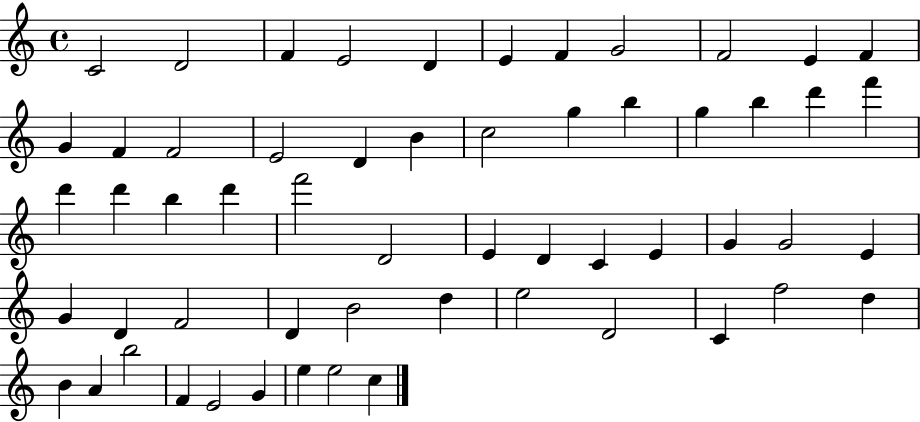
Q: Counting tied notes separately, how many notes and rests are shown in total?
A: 57